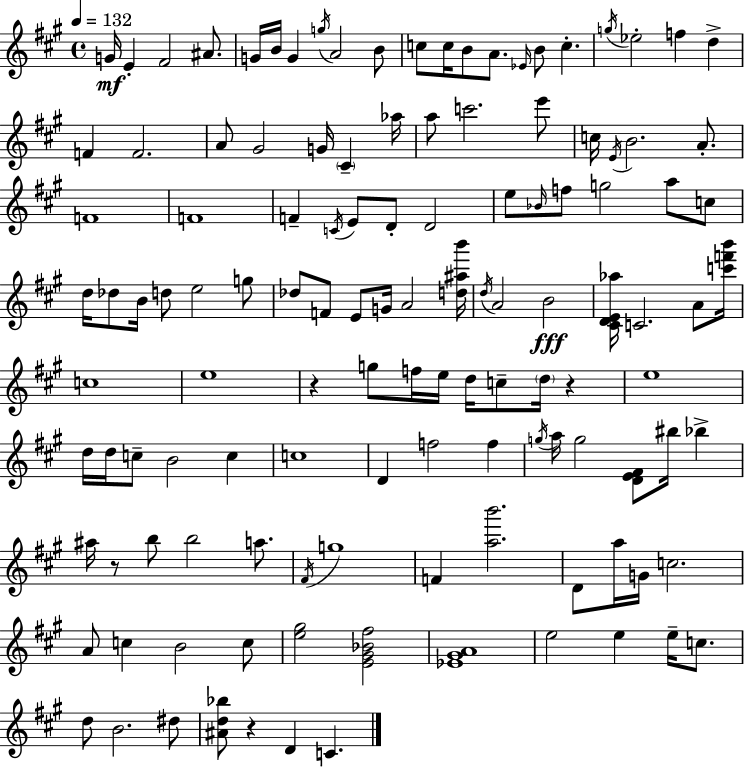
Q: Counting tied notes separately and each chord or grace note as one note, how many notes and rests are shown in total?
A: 124